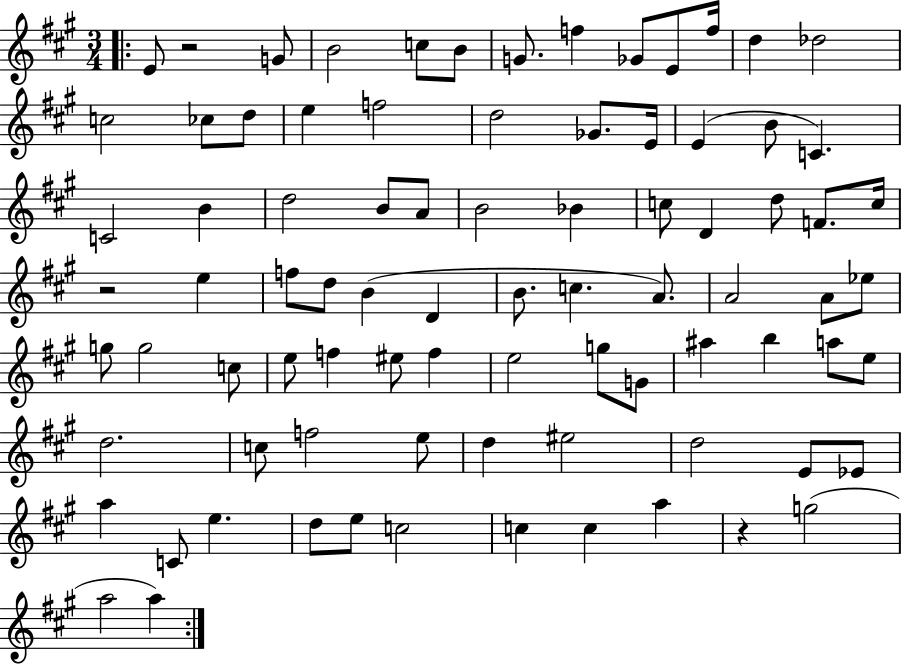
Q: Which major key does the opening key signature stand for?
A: A major